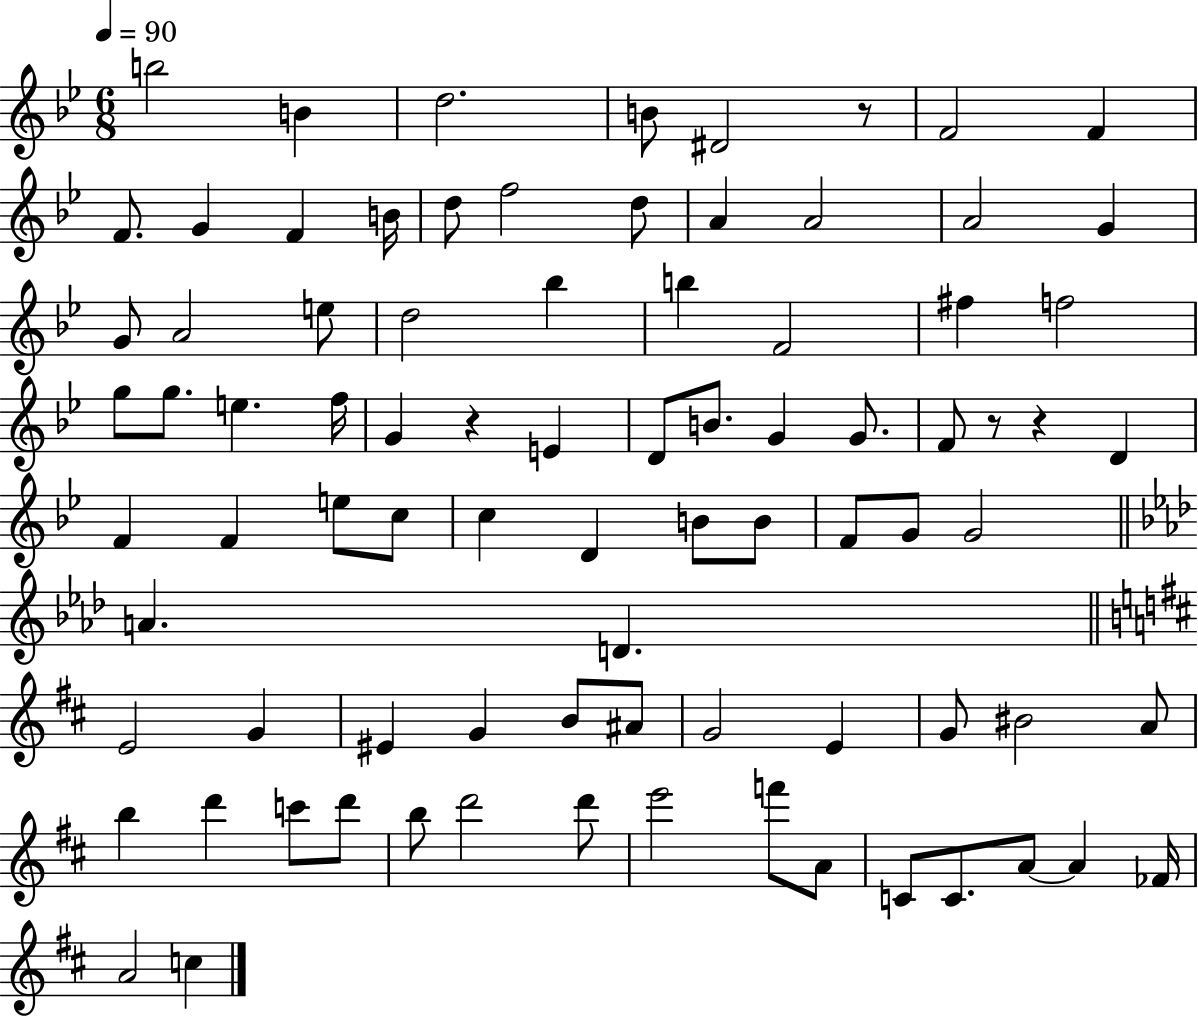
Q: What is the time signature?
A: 6/8